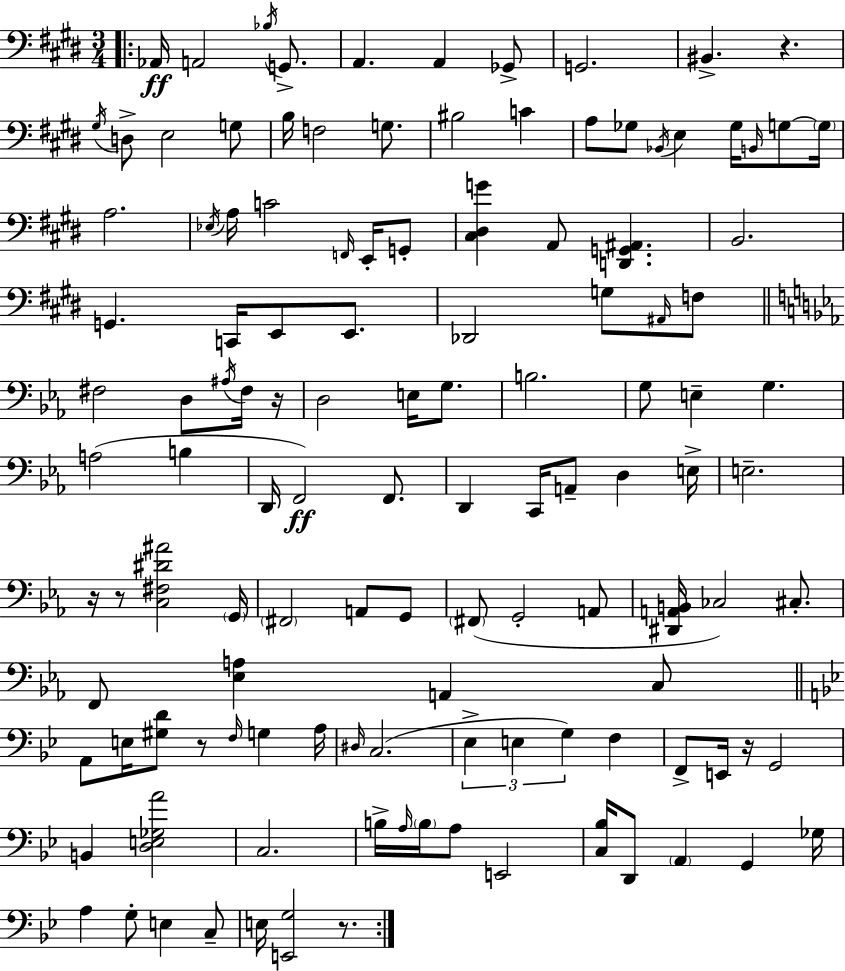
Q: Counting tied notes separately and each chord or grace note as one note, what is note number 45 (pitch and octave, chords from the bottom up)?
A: F3